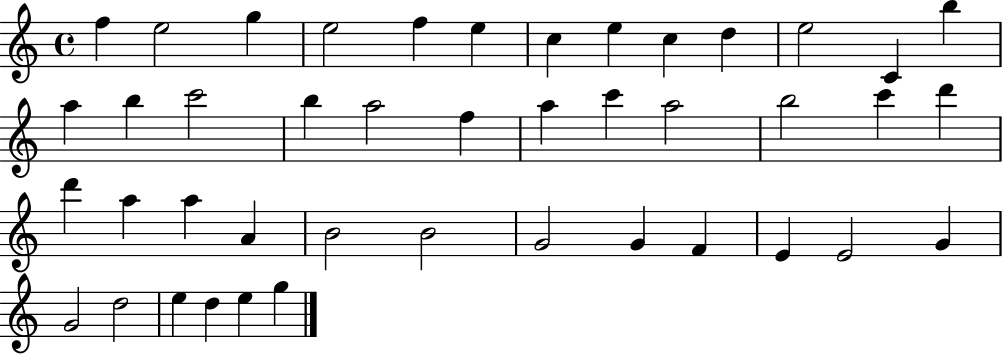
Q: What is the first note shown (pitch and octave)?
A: F5